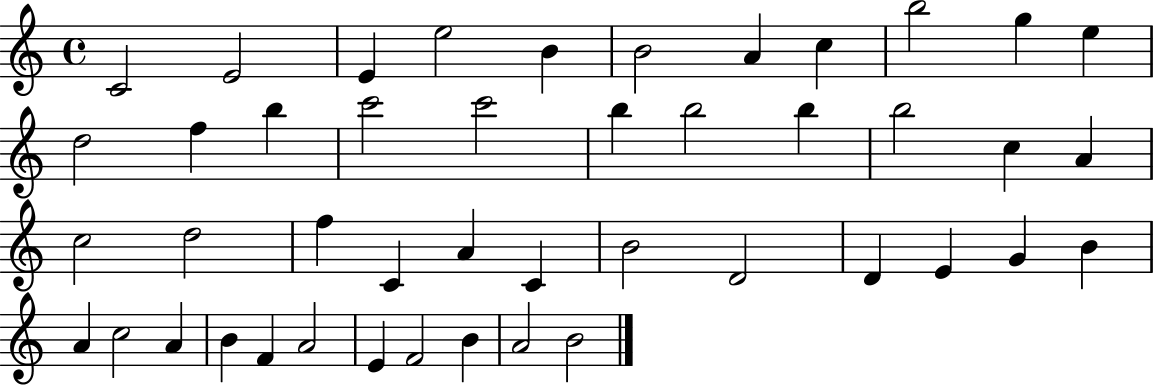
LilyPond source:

{
  \clef treble
  \time 4/4
  \defaultTimeSignature
  \key c \major
  c'2 e'2 | e'4 e''2 b'4 | b'2 a'4 c''4 | b''2 g''4 e''4 | \break d''2 f''4 b''4 | c'''2 c'''2 | b''4 b''2 b''4 | b''2 c''4 a'4 | \break c''2 d''2 | f''4 c'4 a'4 c'4 | b'2 d'2 | d'4 e'4 g'4 b'4 | \break a'4 c''2 a'4 | b'4 f'4 a'2 | e'4 f'2 b'4 | a'2 b'2 | \break \bar "|."
}